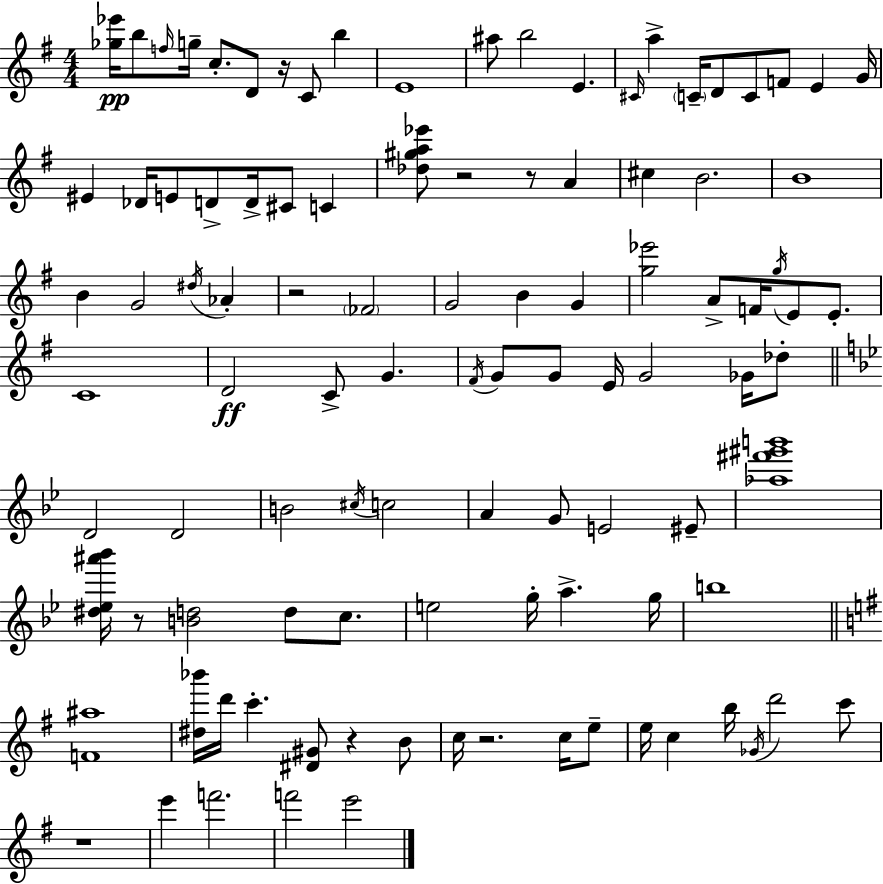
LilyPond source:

{
  \clef treble
  \numericTimeSignature
  \time 4/4
  \key e \minor
  <ges'' ees'''>16\pp b''8 \grace { f''16 } g''16-- c''8.-. d'8 r16 c'8 b''4 | e'1 | ais''8 b''2 e'4. | \grace { cis'16 } a''4-> \parenthesize c'16-- d'8 c'8 f'8 e'4 g'16 | \break eis'4 des'16 e'8 d'8-> d'16-> cis'8 c'4 | <des'' gis'' a'' ees'''>8 r2 r8 a'4 | cis''4 b'2. | b'1 | \break b'4 g'2 \acciaccatura { dis''16 } aes'4-. | r2 \parenthesize fes'2 | g'2 b'4 g'4 | <g'' ees'''>2 a'8-> f'16 \acciaccatura { g''16 } e'8 e'8.-. | \break c'1 | d'2\ff c'8-> g'4. | \acciaccatura { fis'16 } g'8 g'8 e'16 g'2 ges'16 des''8-. | \bar "||" \break \key bes \major d'2 d'2 | b'2 \acciaccatura { cis''16 } c''2 | a'4 g'8 e'2 eis'8-- | <aes'' fis''' gis''' b'''>1 | \break <dis'' ees'' ais''' bes'''>16 r8 <b' d''>2 d''8 c''8. | e''2 g''16-. a''4.-> g''16 | b''1 | \bar "||" \break \key g \major <f' ais''>1 | <dis'' bes'''>16 d'''16 c'''4.-. <dis' gis'>8 r4 b'8 | c''16 r2. c''16 e''8-- | e''16 c''4 b''16 \acciaccatura { ges'16 } d'''2 c'''8 | \break r1 | e'''4 f'''2. | f'''2 e'''2 | \bar "|."
}